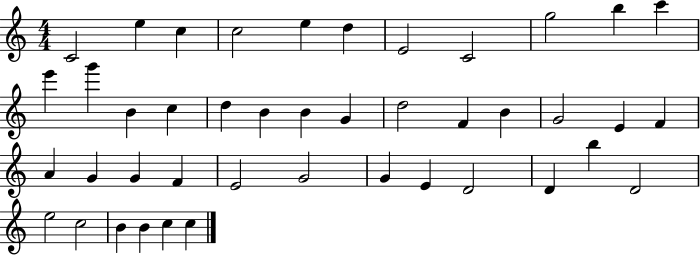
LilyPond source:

{
  \clef treble
  \numericTimeSignature
  \time 4/4
  \key c \major
  c'2 e''4 c''4 | c''2 e''4 d''4 | e'2 c'2 | g''2 b''4 c'''4 | \break e'''4 g'''4 b'4 c''4 | d''4 b'4 b'4 g'4 | d''2 f'4 b'4 | g'2 e'4 f'4 | \break a'4 g'4 g'4 f'4 | e'2 g'2 | g'4 e'4 d'2 | d'4 b''4 d'2 | \break e''2 c''2 | b'4 b'4 c''4 c''4 | \bar "|."
}